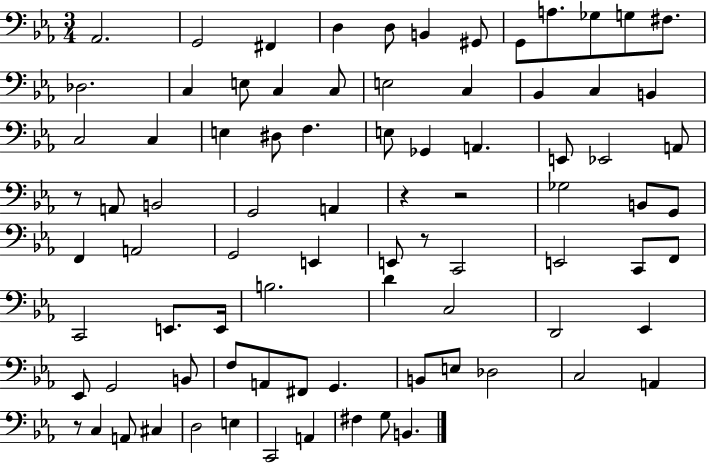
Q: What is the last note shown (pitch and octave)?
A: B2